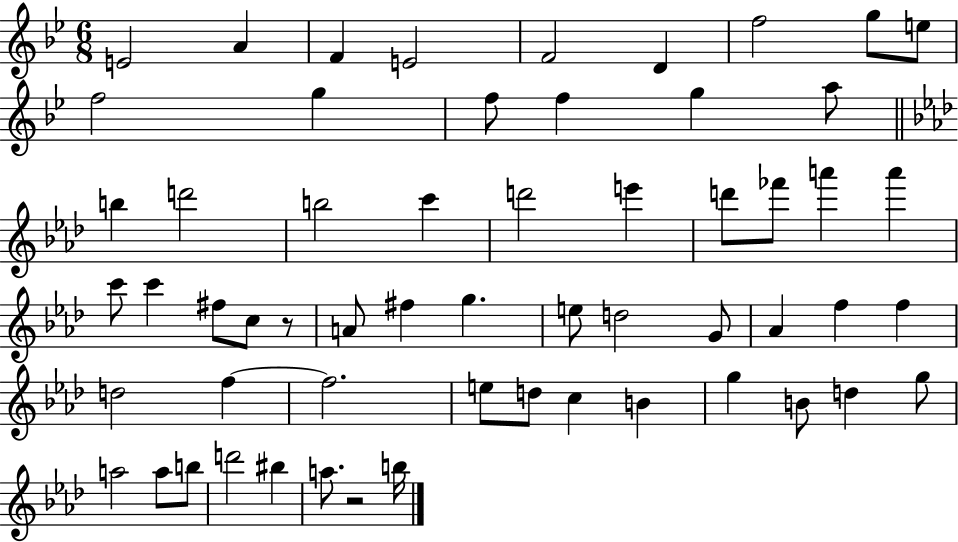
E4/h A4/q F4/q E4/h F4/h D4/q F5/h G5/e E5/e F5/h G5/q F5/e F5/q G5/q A5/e B5/q D6/h B5/h C6/q D6/h E6/q D6/e Fb6/e A6/q A6/q C6/e C6/q F#5/e C5/e R/e A4/e F#5/q G5/q. E5/e D5/h G4/e Ab4/q F5/q F5/q D5/h F5/q F5/h. E5/e D5/e C5/q B4/q G5/q B4/e D5/q G5/e A5/h A5/e B5/e D6/h B#5/q A5/e. R/h B5/s